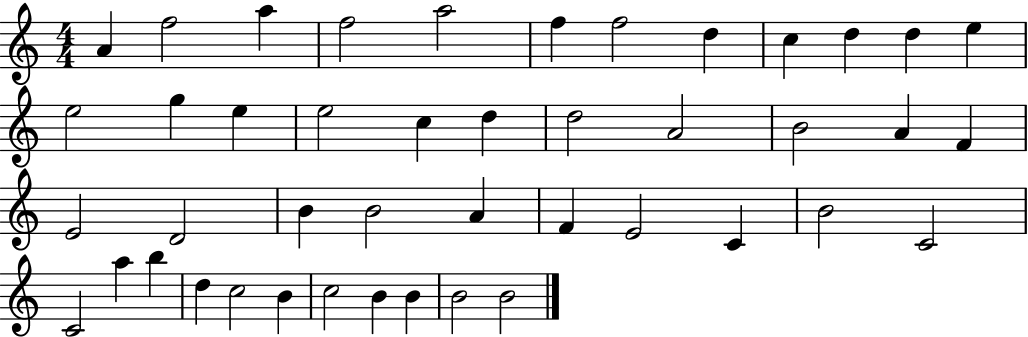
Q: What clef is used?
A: treble